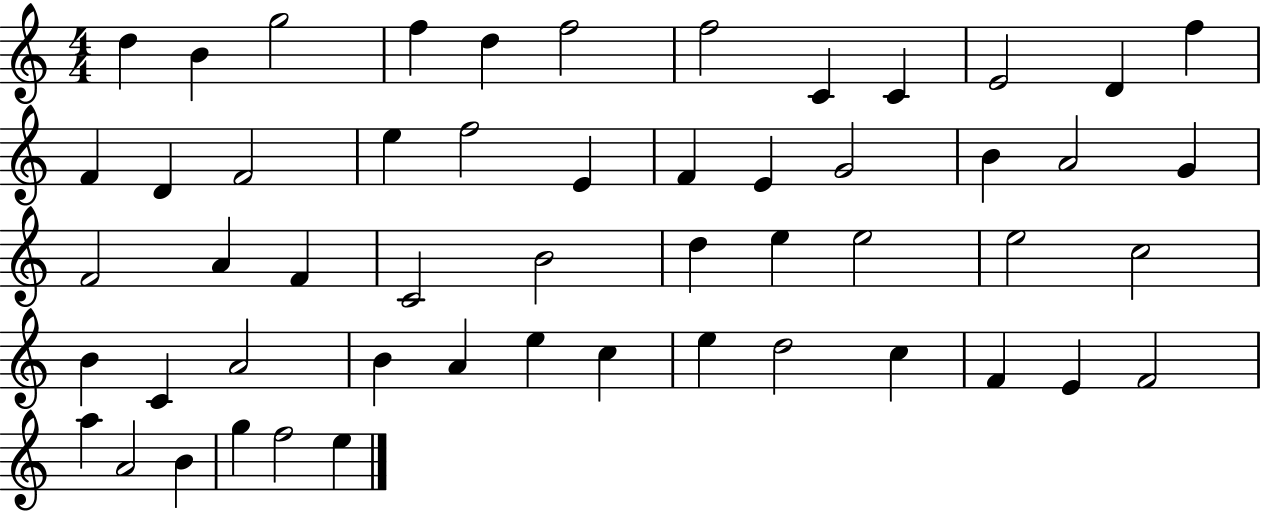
D5/q B4/q G5/h F5/q D5/q F5/h F5/h C4/q C4/q E4/h D4/q F5/q F4/q D4/q F4/h E5/q F5/h E4/q F4/q E4/q G4/h B4/q A4/h G4/q F4/h A4/q F4/q C4/h B4/h D5/q E5/q E5/h E5/h C5/h B4/q C4/q A4/h B4/q A4/q E5/q C5/q E5/q D5/h C5/q F4/q E4/q F4/h A5/q A4/h B4/q G5/q F5/h E5/q